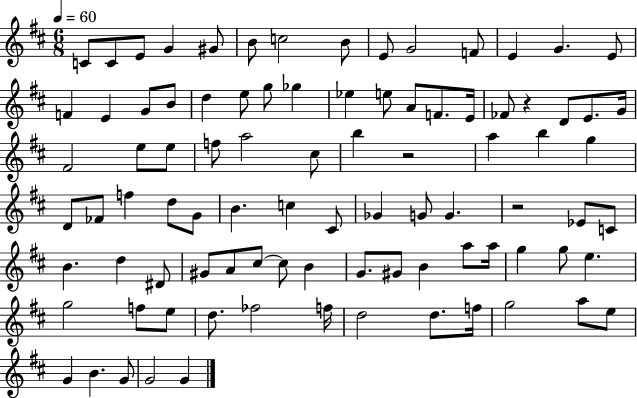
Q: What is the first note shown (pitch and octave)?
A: C4